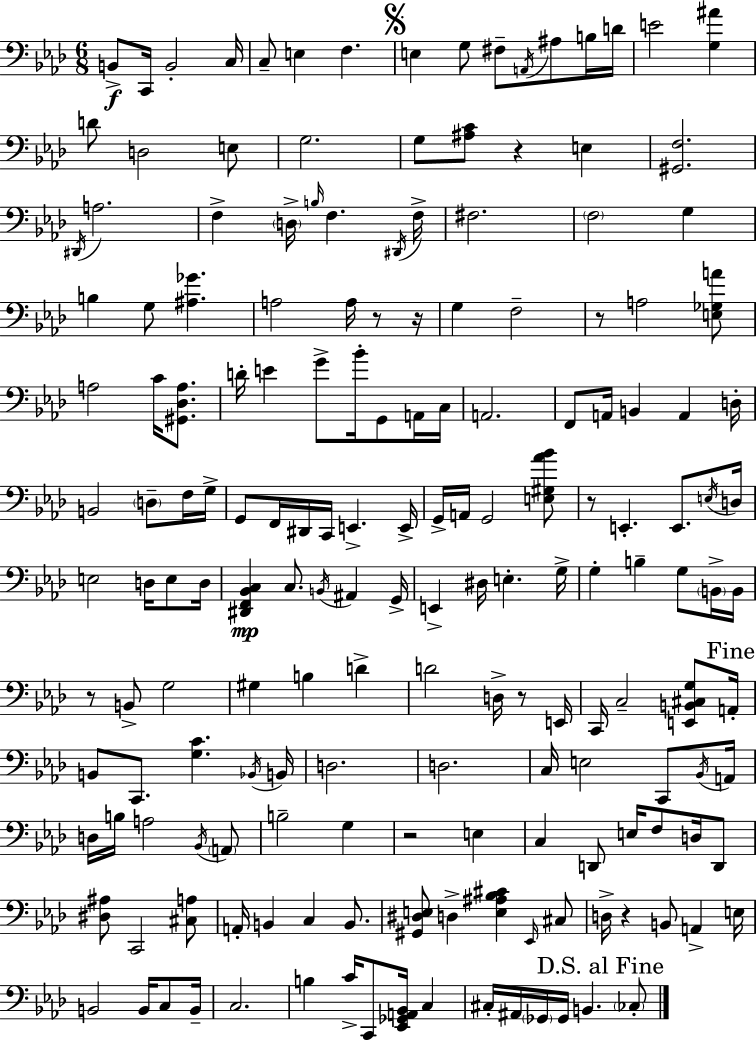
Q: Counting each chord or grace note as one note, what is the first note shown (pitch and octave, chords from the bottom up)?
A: B2